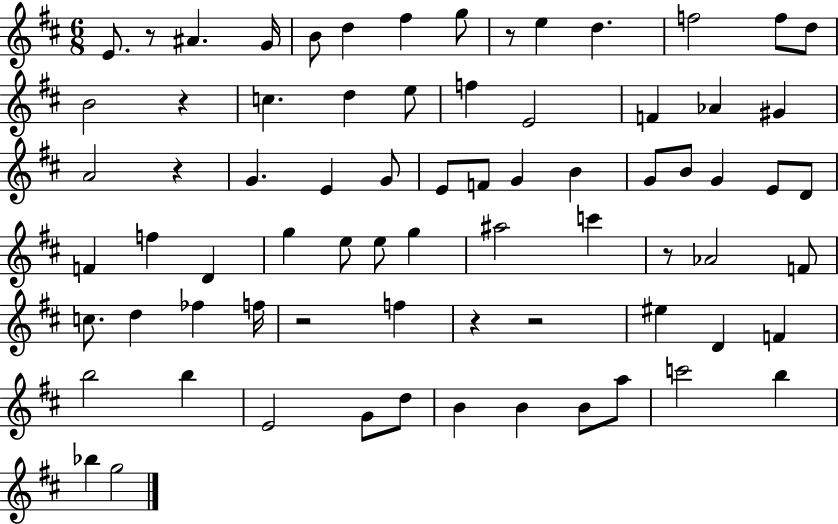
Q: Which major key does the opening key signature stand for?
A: D major